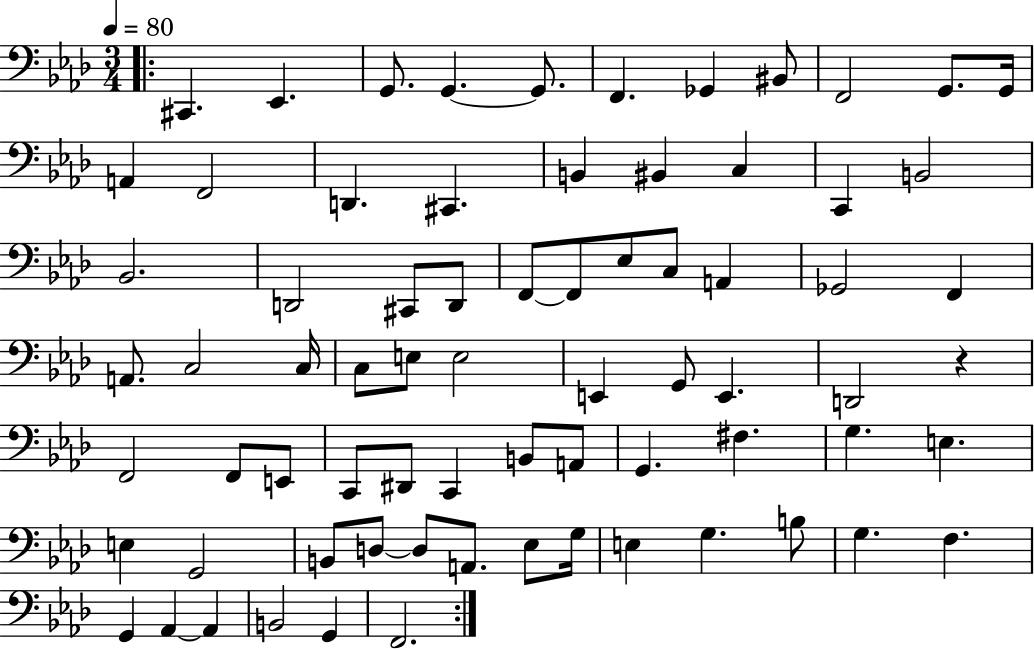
{
  \clef bass
  \numericTimeSignature
  \time 3/4
  \key aes \major
  \tempo 4 = 80
  \repeat volta 2 { \bar ".|:" cis,4. ees,4. | g,8. g,4.~ g,8. | f,4. ges,4 bis,8 | f,2 g,8. g,16 | \break a,4 f,2 | d,4. cis,4. | b,4 bis,4 c4 | c,4 b,2 | \break bes,2. | d,2 cis,8 d,8 | f,8~ f,8 ees8 c8 a,4 | ges,2 f,4 | \break a,8. c2 c16 | c8 e8 e2 | e,4 g,8 e,4. | d,2 r4 | \break f,2 f,8 e,8 | c,8 dis,8 c,4 b,8 a,8 | g,4. fis4. | g4. e4. | \break e4 g,2 | b,8 d8~ d8 a,8. ees8 g16 | e4 g4. b8 | g4. f4. | \break g,4 aes,4~ aes,4 | b,2 g,4 | f,2. | }
}